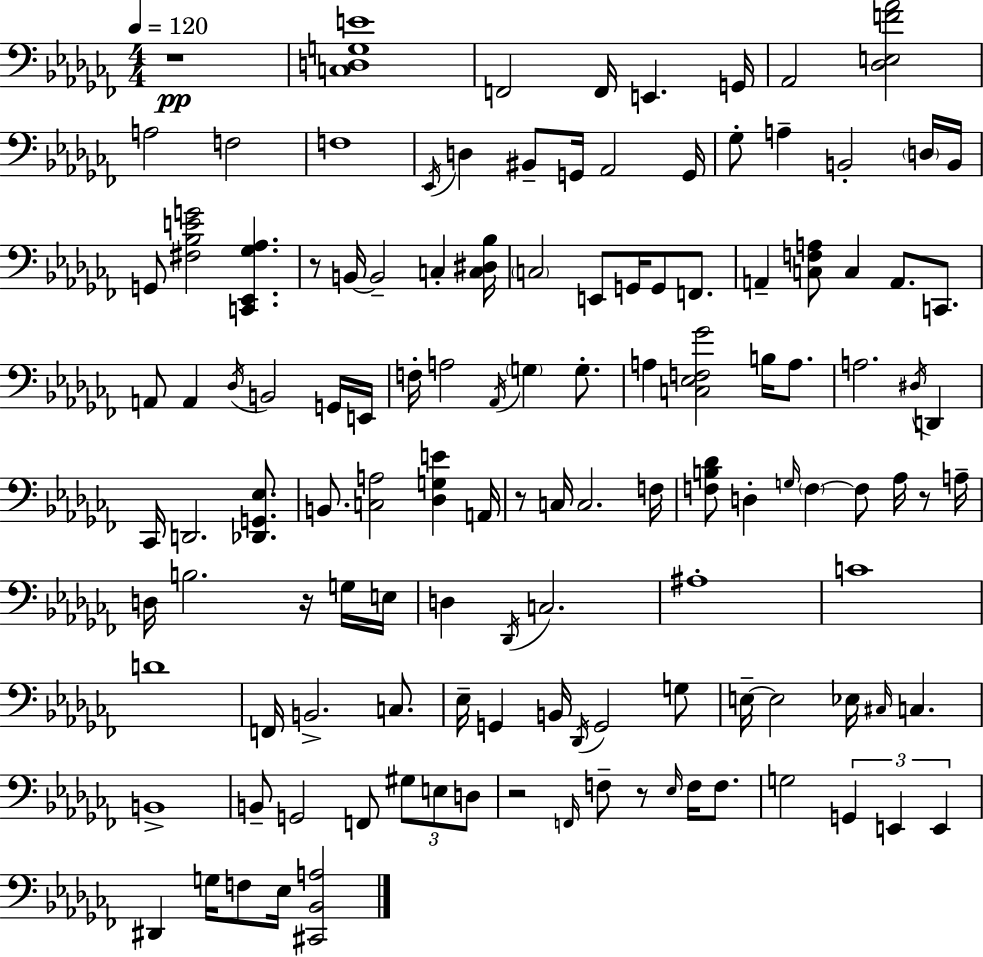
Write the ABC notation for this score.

X:1
T:
M:4/4
L:1/8
Q:1/4=120
K:Abm clef=bass
!pp!z8 | [=C,=D,=G,=E]8 | =F,,4 =F,,/2 =E,,3 =G,,/2 | A,,4 [D,=E,=FA]4 |
=A,4 =F,4 | =F,8 | {/E,,/2} =D,2 !tenuto!^B,, =G,,/2 A,,4 =G,,/2 | .G, !tenuto!=A,2 .=B,,4 =D,/2 =B,,/2 |
=G,, [^F,B,=E=G]4 [=C,,_E,,_G,A,]3 | z =B,,/2- !tenuto!=B,,4 .=C,2 [=C,^D,_B,]/2 | =C,4 =E,, =G,,/2 =G,, =F,,3/2 | !tenuto!=A,,2 [=C,=F,=A,] =C,2 =A,,3/2 =C,,3/2 |
=A,, =A,,2 {/D,/2} =B,,4 =G,,/2 =E,,/2 | .=F,/2 =A,4 {/_A,,/2} =G,2 .=G,3/2 | =A,2 [=C,E,=F,G]4 =B,/2 =A,3/2 | =A,6 {/^D,/2} =D,,2 |
C,,/2 =D,,6 [_D,,=G,,E,]3/2 | =B,,3/2 [=C,=A,]4 [D,=G,=E]2 =A,,/2 | z =C,/2 =C,6 =F,/2 | [=F,=B,D] .=D,2 {=G,/2} =F,2- =F, A,/2 z !tenuto!=A,/2 |
=D,/2 =B,6 z/2 =G,/2 =E,/2 | =D,2 {/_D,,/2} =C,6 | .^A,8 | =C8 |
=D8 | =F,,/2 !accent!=B,,6 =C,3/2 | !tenuto!E,/2 =G,,2 =B,,/2 {/D,,/2} =G,,4 =G, | !tenuto!=E,/2- =E,4 _E,/2 {^C,/2} =C,3 |
!accent!=B,,8 | !tenuto!=B,, =G,,4 =F,, (3^G, =E, =D, | z4 {=F,,/2} !tenuto!=F, z {E,/2} =F,/2 =F,3/2 | =G,4 (3=G,,2 =E,,2 =E,,2 |
^D,,2 =G,/2 =F, E,/2 [^C,,B,,=A,]4 |]